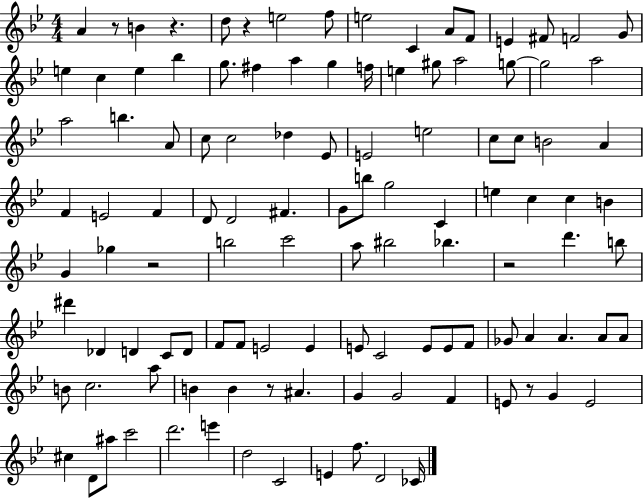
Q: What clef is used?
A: treble